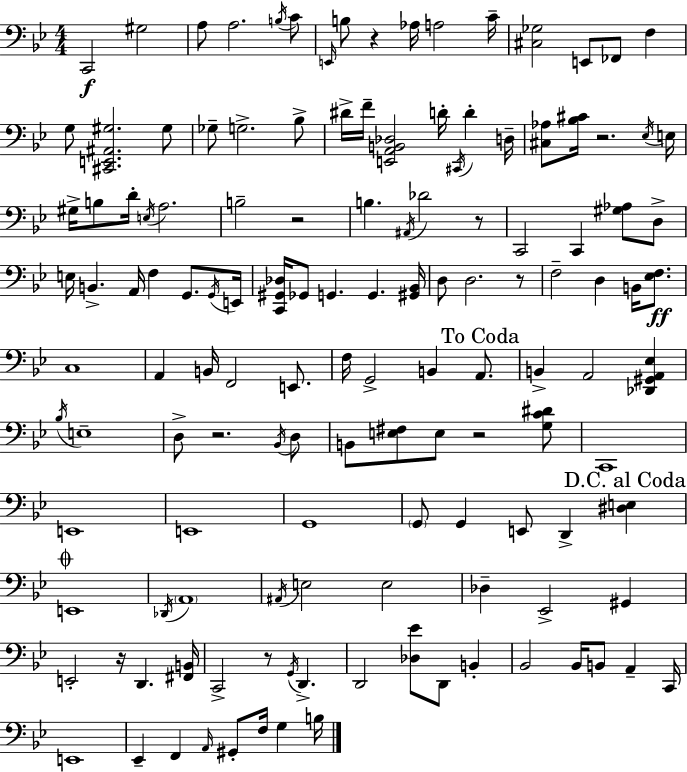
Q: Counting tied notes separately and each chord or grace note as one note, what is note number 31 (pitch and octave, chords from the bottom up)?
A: Eb3